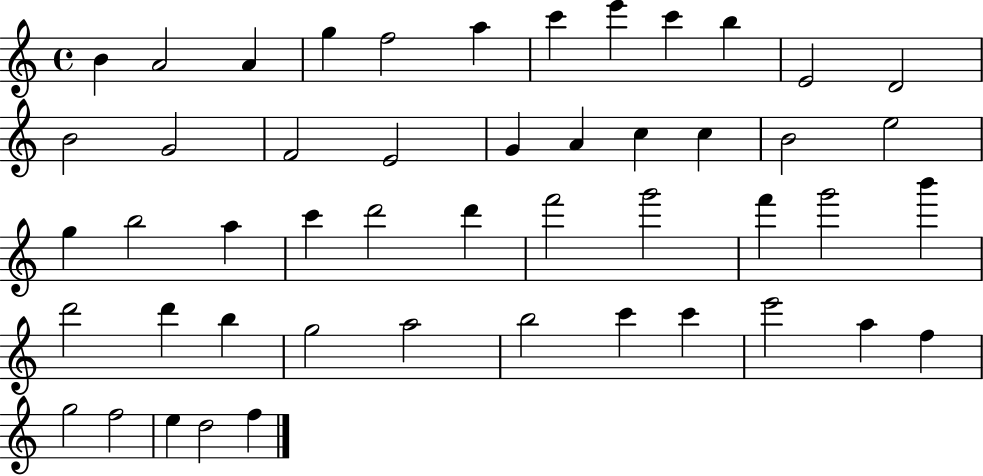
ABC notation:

X:1
T:
M:C
L:1/8
K:C
B2 A4 A2 | g2 f4 a2 | c'2 e'2 c'2 b2 | E4 D4 |
B4 G4 | F4 E4 | G2 A2 c2 c2 | B4 e4 |
g2 b4 a2 | c'2 d'4 d'2 | f'4 g'4 | f'2 g'4 b'2 |
d'4 d'2 b2 | g4 a4 | b4 c'2 c'2 | e'4 a2 f2 |
g4 f4 | e2 d4 f2 |]